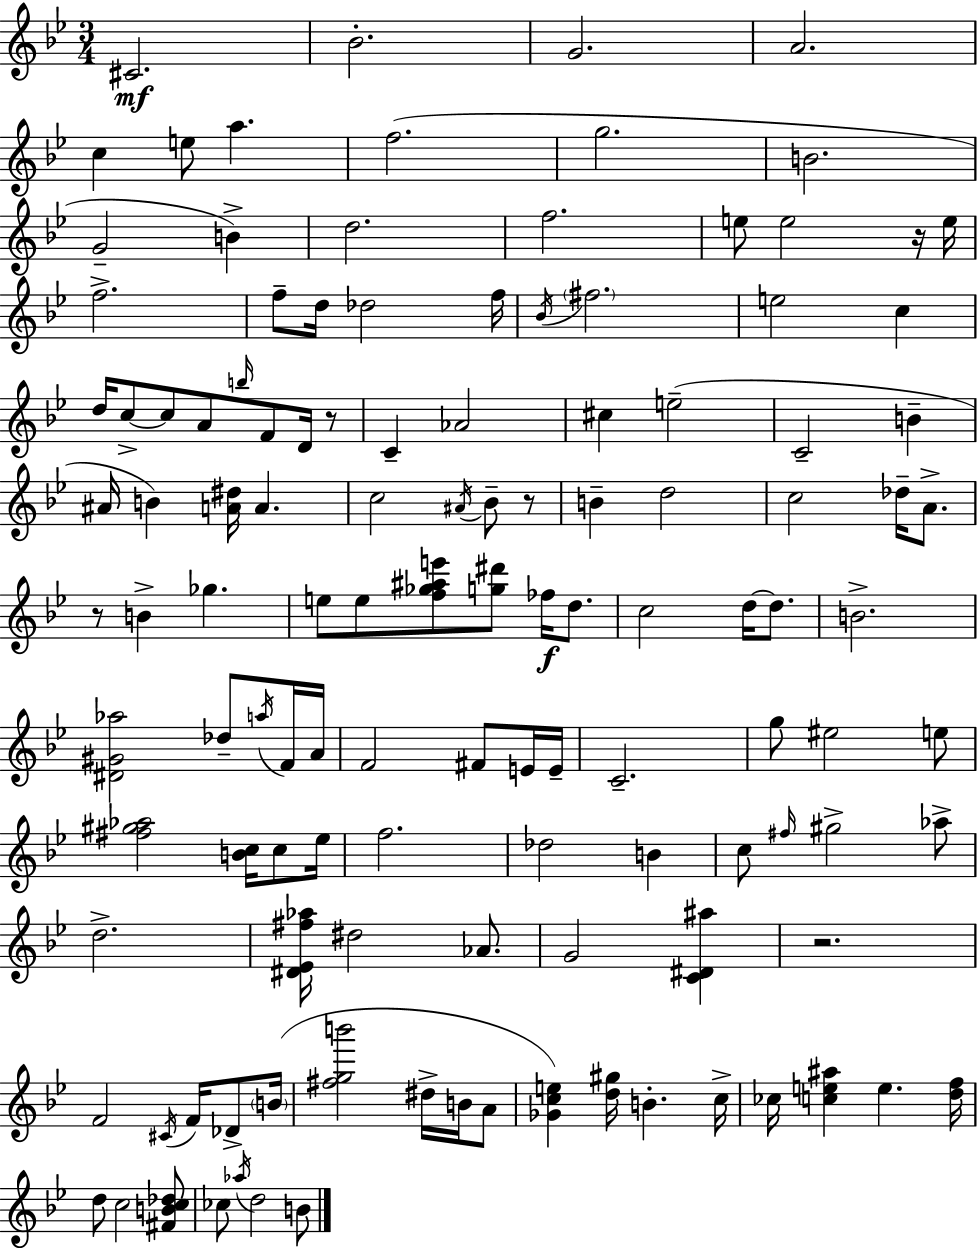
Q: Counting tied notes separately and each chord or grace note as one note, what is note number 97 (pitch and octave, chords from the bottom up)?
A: Db4